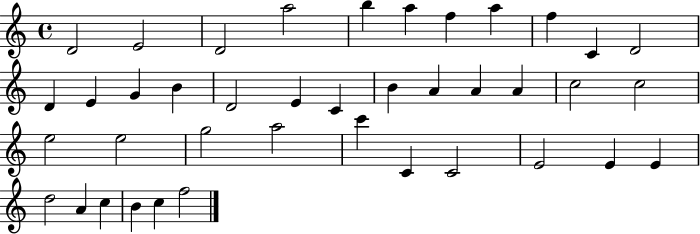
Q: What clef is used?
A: treble